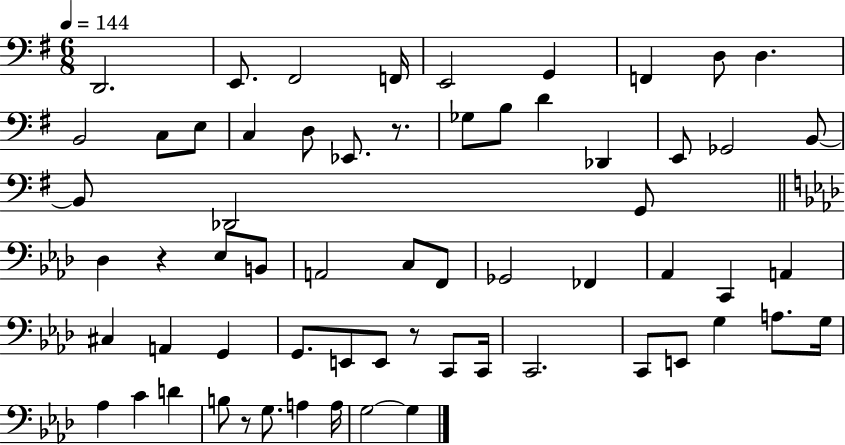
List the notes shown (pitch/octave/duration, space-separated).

D2/h. E2/e. F#2/h F2/s E2/h G2/q F2/q D3/e D3/q. B2/h C3/e E3/e C3/q D3/e Eb2/e. R/e. Gb3/e B3/e D4/q Db2/q E2/e Gb2/h B2/e B2/e Db2/h G2/e Db3/q R/q Eb3/e B2/e A2/h C3/e F2/e Gb2/h Fb2/q Ab2/q C2/q A2/q C#3/q A2/q G2/q G2/e. E2/e E2/e R/e C2/e C2/s C2/h. C2/e E2/e G3/q A3/e. G3/s Ab3/q C4/q D4/q B3/e R/e G3/e. A3/q A3/s G3/h G3/q